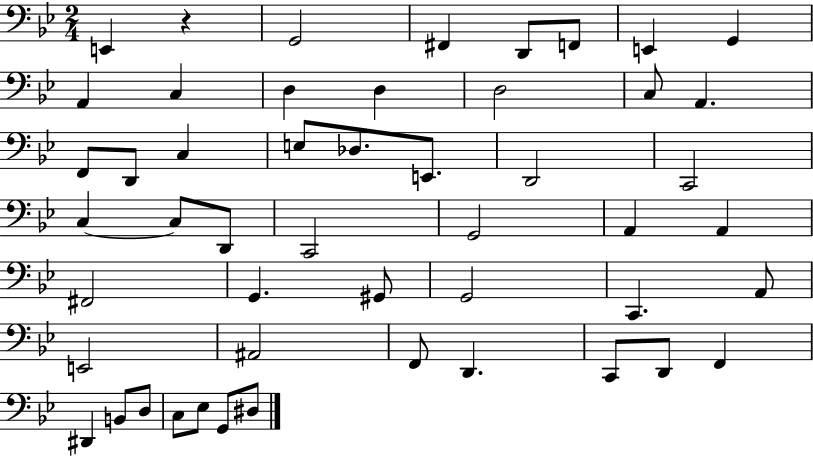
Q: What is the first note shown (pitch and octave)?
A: E2